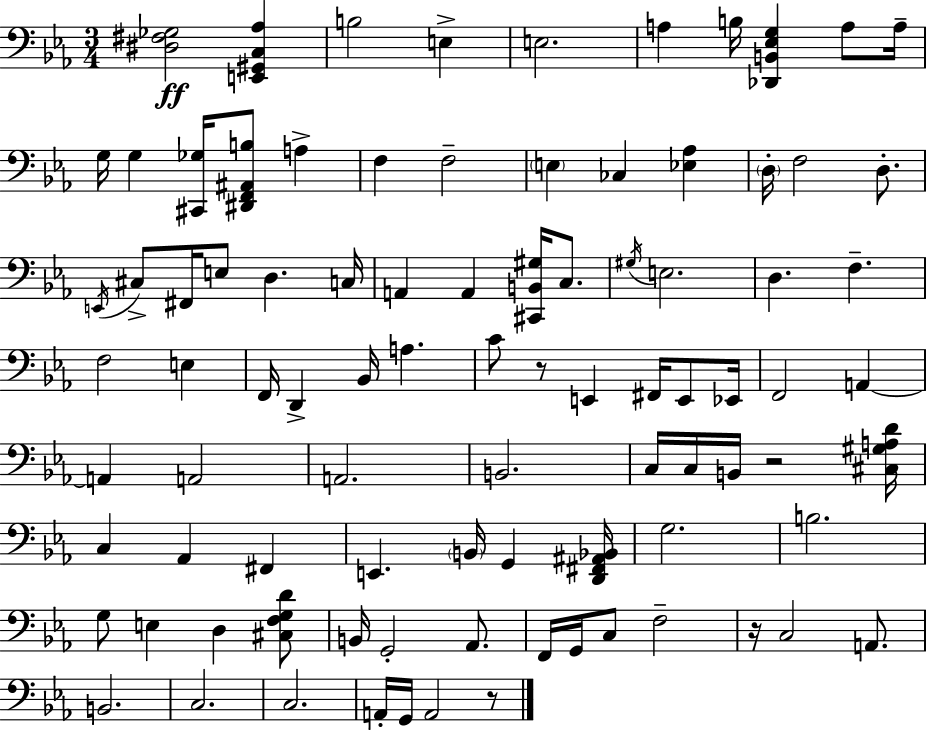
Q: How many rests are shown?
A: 4